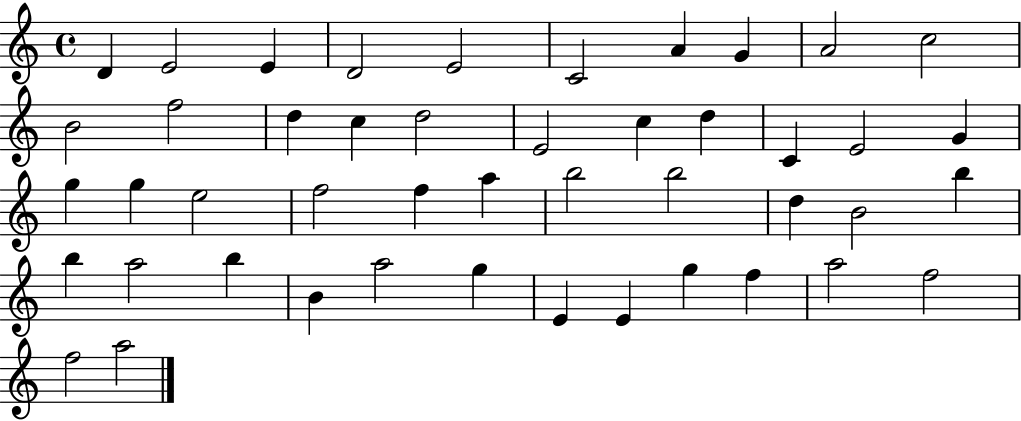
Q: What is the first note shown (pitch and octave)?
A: D4